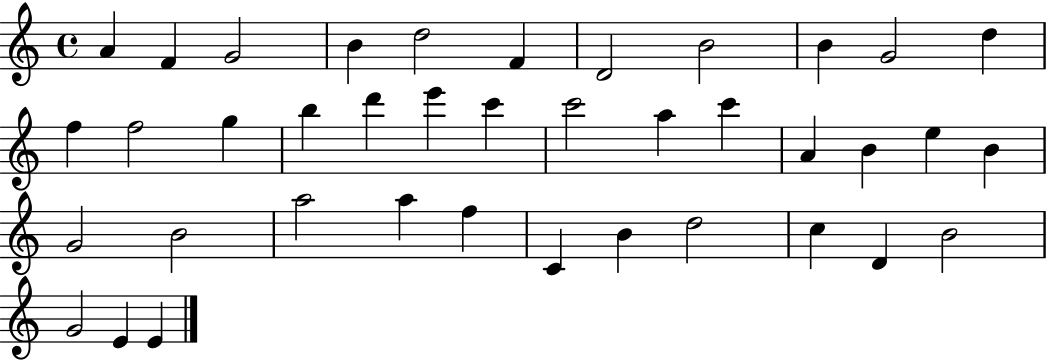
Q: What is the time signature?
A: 4/4